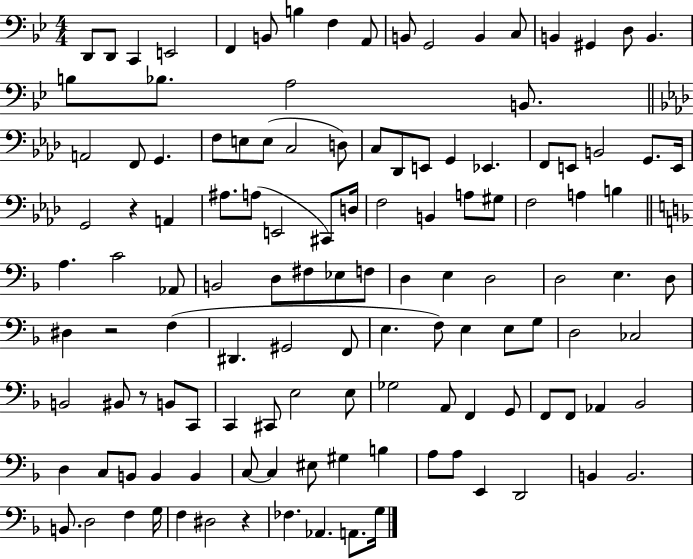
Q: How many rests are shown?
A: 4